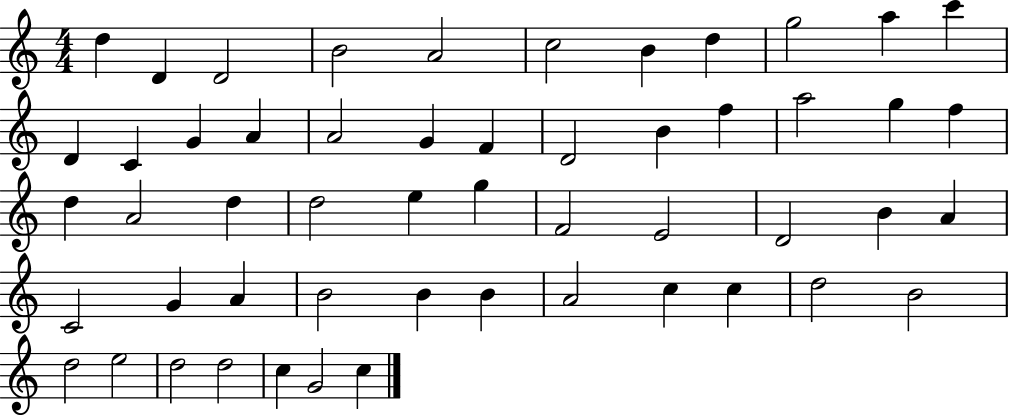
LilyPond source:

{
  \clef treble
  \numericTimeSignature
  \time 4/4
  \key c \major
  d''4 d'4 d'2 | b'2 a'2 | c''2 b'4 d''4 | g''2 a''4 c'''4 | \break d'4 c'4 g'4 a'4 | a'2 g'4 f'4 | d'2 b'4 f''4 | a''2 g''4 f''4 | \break d''4 a'2 d''4 | d''2 e''4 g''4 | f'2 e'2 | d'2 b'4 a'4 | \break c'2 g'4 a'4 | b'2 b'4 b'4 | a'2 c''4 c''4 | d''2 b'2 | \break d''2 e''2 | d''2 d''2 | c''4 g'2 c''4 | \bar "|."
}